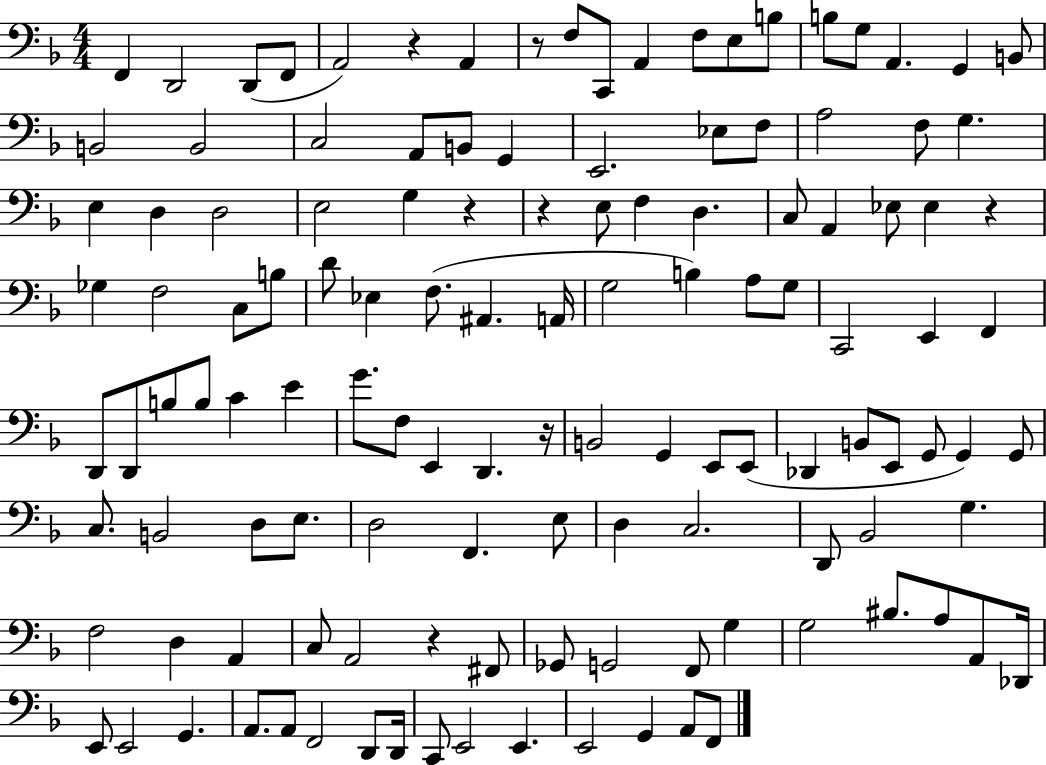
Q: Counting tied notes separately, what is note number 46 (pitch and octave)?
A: D4